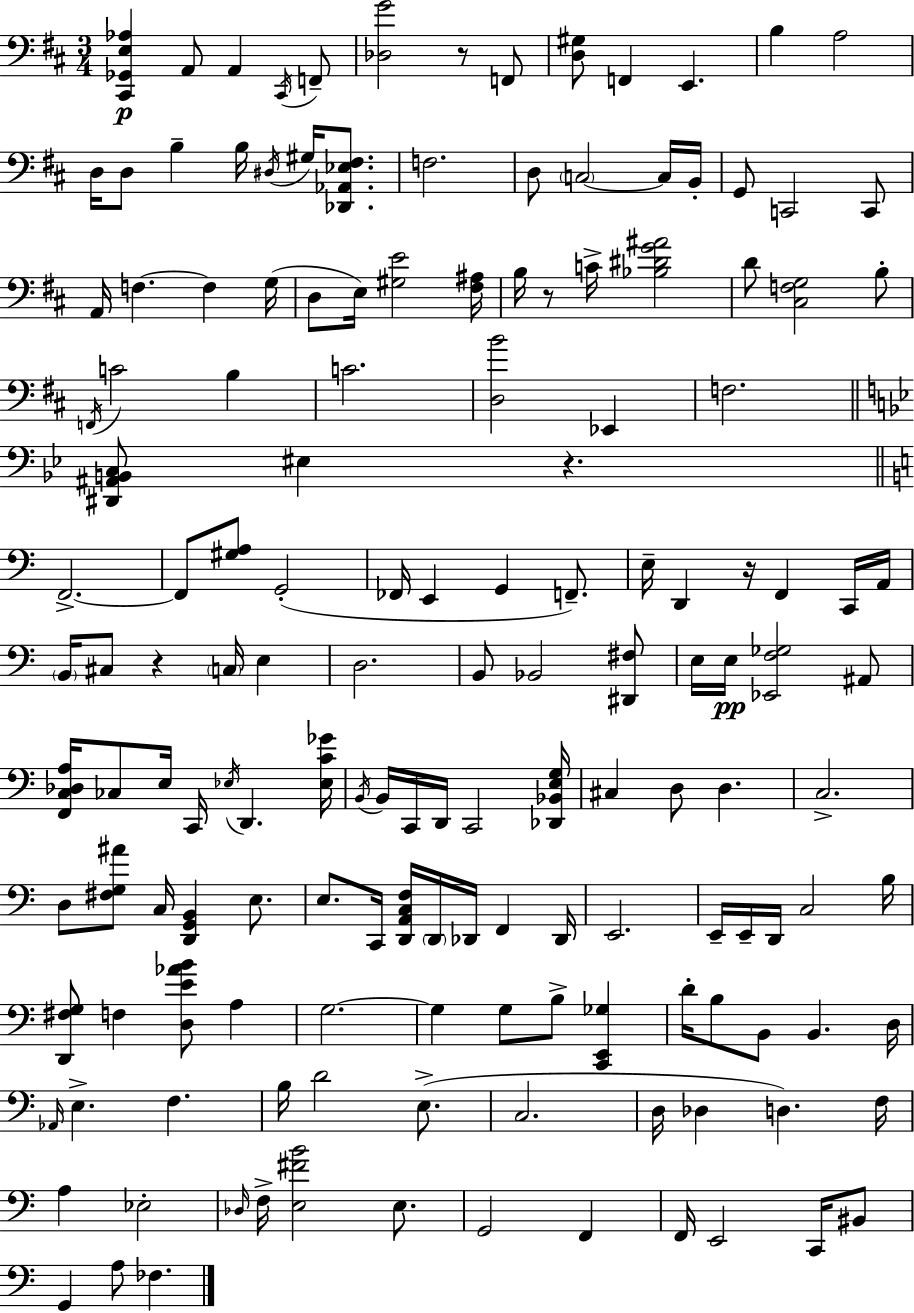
[C#2,Gb2,E3,Ab3]/q A2/e A2/q {C#2/s} F2/e [Db3,G4]/h R/e F2/e [D3,G#3]/e F2/q E2/q. B3/q A3/h D3/s D3/e B3/q B3/s {D#3/s} G#3/s [Db2,Ab2,Eb3,F#3]/e. F3/h. D3/e C3/h C3/s B2/s G2/e C2/h C2/e A2/s F3/q. F3/q G3/s D3/e E3/s [G#3,E4]/h [F#3,A#3]/s B3/s R/e C4/s [Bb3,D#4,G4,A#4]/h D4/e [C#3,F3,G3]/h B3/e {F2/s} C4/h B3/q C4/h. [D3,B4]/h Eb2/q F3/h. [D#2,A#2,B2,C3]/e E#3/q R/q. F2/h. F2/e [G#3,A3]/e G2/h Fb2/s E2/q G2/q F2/e. E3/s D2/q R/s F2/q C2/s A2/s B2/s C#3/e R/q C3/s E3/q D3/h. B2/e Bb2/h [D#2,F#3]/e E3/s E3/s [Eb2,F3,Gb3]/h A#2/e [F2,C3,Db3,A3]/s Cb3/e E3/s C2/s {Eb3/s} D2/q. [Eb3,C4,Gb4]/s {B2/s} B2/s C2/s D2/s C2/h [Db2,Bb2,E3,G3]/s C#3/q D3/e D3/q. C3/h. D3/e [F#3,G3,A#4]/e C3/s [D2,G2,B2]/q E3/e. E3/e. C2/s [D2,A2,C3,F3]/s D2/s Db2/s F2/q Db2/s E2/h. E2/s E2/s D2/s C3/h B3/s [D2,F#3,G3]/e F3/q [D3,E4,Ab4,B4]/e A3/q G3/h. G3/q G3/e B3/e [C2,E2,Gb3]/q D4/s B3/e B2/e B2/q. D3/s {Ab2/s} E3/q. F3/q. B3/s D4/h E3/e. C3/h. D3/s Db3/q D3/q. F3/s A3/q Eb3/h {Db3/s} F3/s [E3,F#4,B4]/h E3/e. G2/h F2/q F2/s E2/h C2/s B#2/e G2/q A3/e Fb3/q.